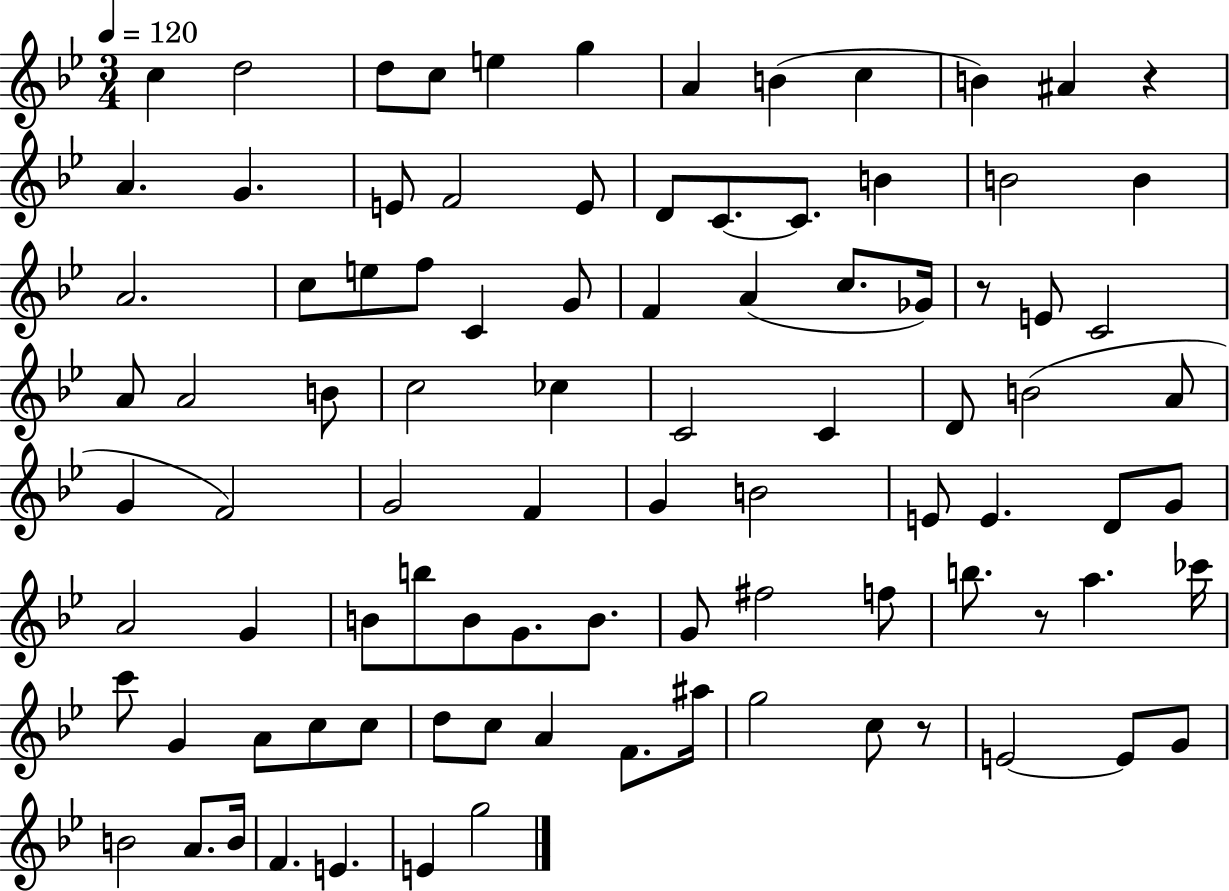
{
  \clef treble
  \numericTimeSignature
  \time 3/4
  \key bes \major
  \tempo 4 = 120
  c''4 d''2 | d''8 c''8 e''4 g''4 | a'4 b'4( c''4 | b'4) ais'4 r4 | \break a'4. g'4. | e'8 f'2 e'8 | d'8 c'8.~ c'8. b'4 | b'2 b'4 | \break a'2. | c''8 e''8 f''8 c'4 g'8 | f'4 a'4( c''8. ges'16) | r8 e'8 c'2 | \break a'8 a'2 b'8 | c''2 ces''4 | c'2 c'4 | d'8 b'2( a'8 | \break g'4 f'2) | g'2 f'4 | g'4 b'2 | e'8 e'4. d'8 g'8 | \break a'2 g'4 | b'8 b''8 b'8 g'8. b'8. | g'8 fis''2 f''8 | b''8. r8 a''4. ces'''16 | \break c'''8 g'4 a'8 c''8 c''8 | d''8 c''8 a'4 f'8. ais''16 | g''2 c''8 r8 | e'2~ e'8 g'8 | \break b'2 a'8. b'16 | f'4. e'4. | e'4 g''2 | \bar "|."
}